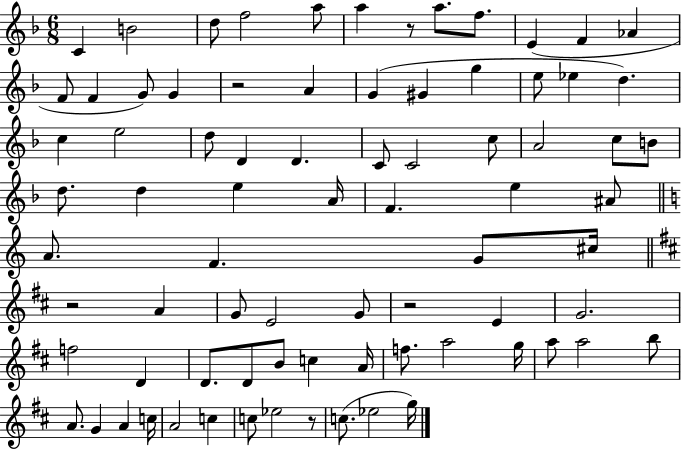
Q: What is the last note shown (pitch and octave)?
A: G5